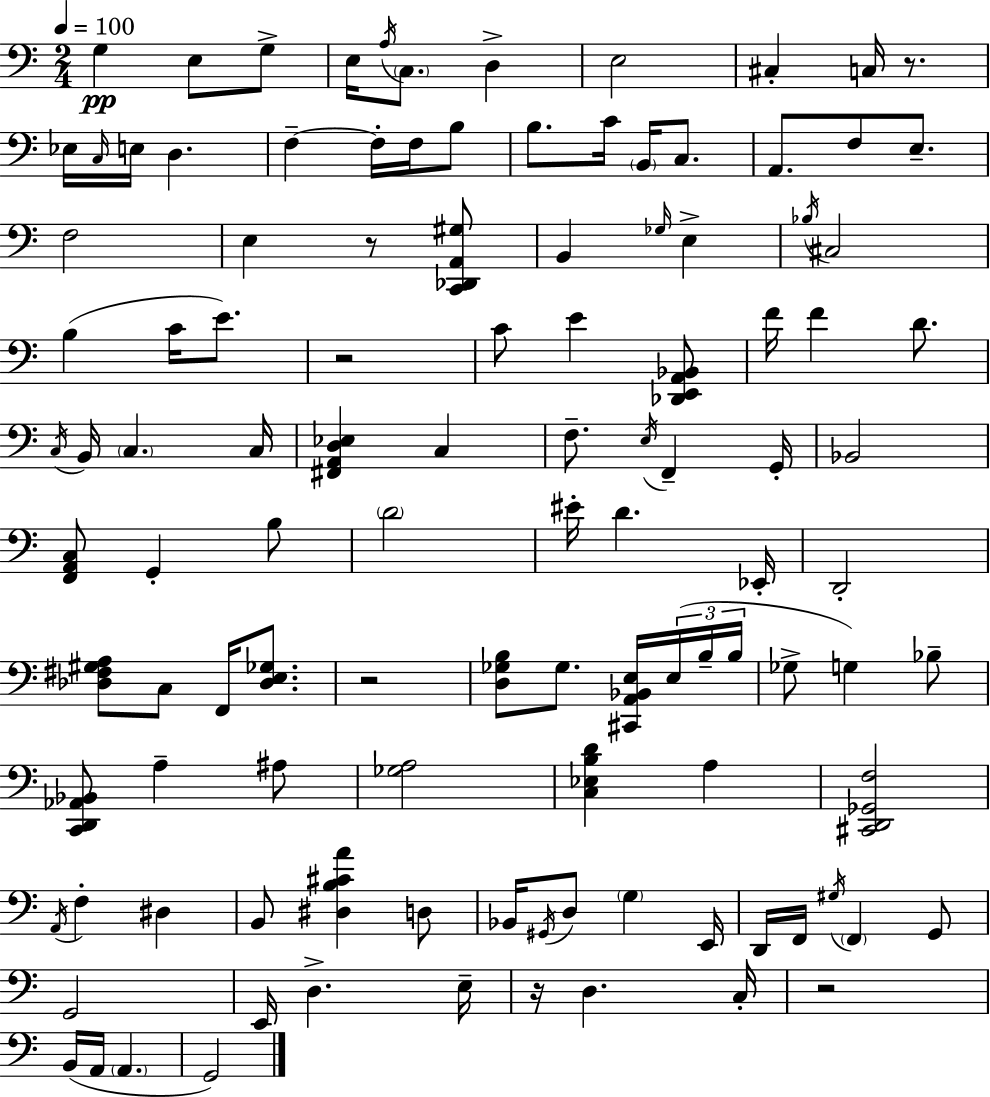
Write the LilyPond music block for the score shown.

{
  \clef bass
  \numericTimeSignature
  \time 2/4
  \key a \minor
  \tempo 4 = 100
  g4\pp e8 g8-> | e16 \acciaccatura { a16 } \parenthesize c8. d4-> | e2 | cis4-. c16 r8. | \break ees16 \grace { c16 } e16 d4. | f4--~ f16-. f16 b8 | b8. c'16 \parenthesize b,16 c8. | a,8. f8 e8.-- | \break f2 | e4 r8 <c, des, a, gis>8 | b,4 \grace { ges16 } e4-> | \acciaccatura { bes16 } cis2 | \break b4( c'16 e'8.) | r2 | c'8 e'4 <des, e, a, bes,>8 | f'16 f'4 d'8. | \break \acciaccatura { c16 } b,16 \parenthesize c4. c16 | <fis, a, d ees>4 c4 | f8.-- \acciaccatura { e16 } f,4-- g,16-. | bes,2 | \break <f, a, c>8 g,4-. b8 | \parenthesize d'2 | eis'16-. d'4. ees,16-. | d,2-. | \break <des fis gis a>8 c8 f,16 <des e ges>8. | r2 | <d ges b>8 ges8. <cis, a, bes, e>16 \tuplet 3/2 { e16( b16-- b16 } | ges8-> g4) bes8-- | \break <c, d, aes, bes,>8 a4-- ais8 | <ges a>2 | <c ees b d'>4 a4 | <cis, d, ges, f>2 | \break \acciaccatura { a,16 } f4-. dis4 | b,8 <dis b cis' a'>4 d8 | bes,16 \acciaccatura { gis,16 } d8 \parenthesize g4 e,16 | d,16 f,16 \acciaccatura { gis16 } \parenthesize f,4 g,8 | \break g,2 | e,16 d4.-> e16-- | r16 d4. c16-. | r2 | \break b,16( a,16 \parenthesize a,4. | g,2) | \bar "|."
}